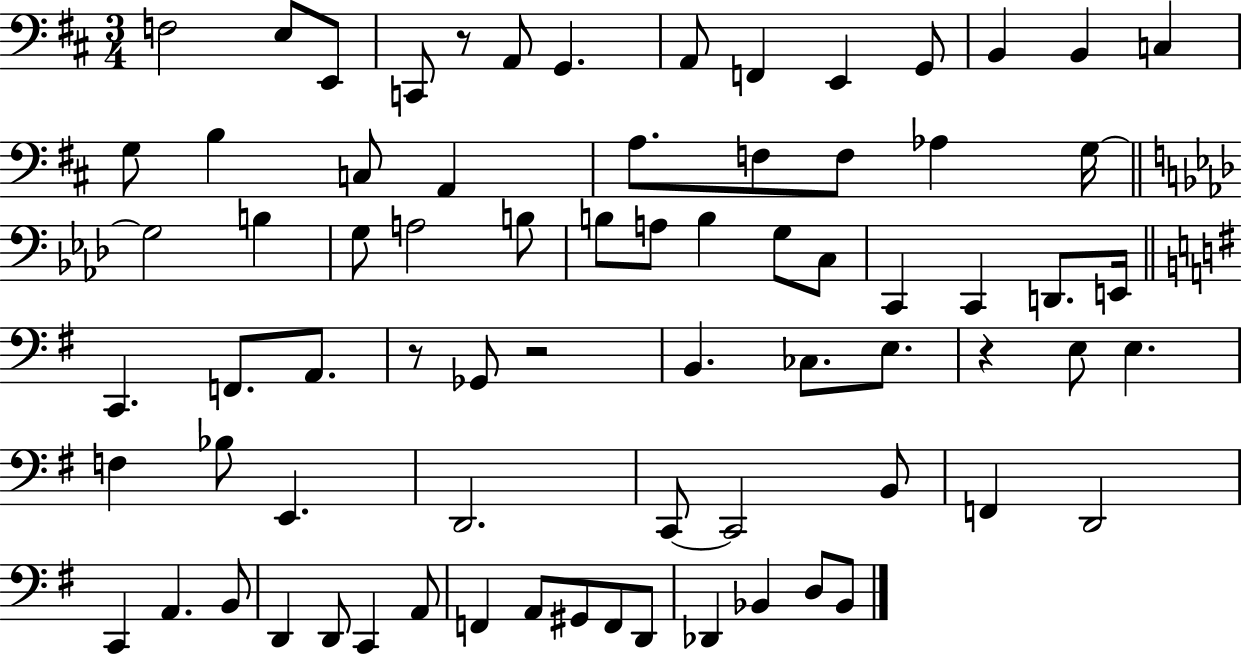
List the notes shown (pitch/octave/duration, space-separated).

F3/h E3/e E2/e C2/e R/e A2/e G2/q. A2/e F2/q E2/q G2/e B2/q B2/q C3/q G3/e B3/q C3/e A2/q A3/e. F3/e F3/e Ab3/q G3/s G3/h B3/q G3/e A3/h B3/e B3/e A3/e B3/q G3/e C3/e C2/q C2/q D2/e. E2/s C2/q. F2/e. A2/e. R/e Gb2/e R/h B2/q. Cb3/e. E3/e. R/q E3/e E3/q. F3/q Bb3/e E2/q. D2/h. C2/e C2/h B2/e F2/q D2/h C2/q A2/q. B2/e D2/q D2/e C2/q A2/e F2/q A2/e G#2/e F2/e D2/e Db2/q Bb2/q D3/e Bb2/e